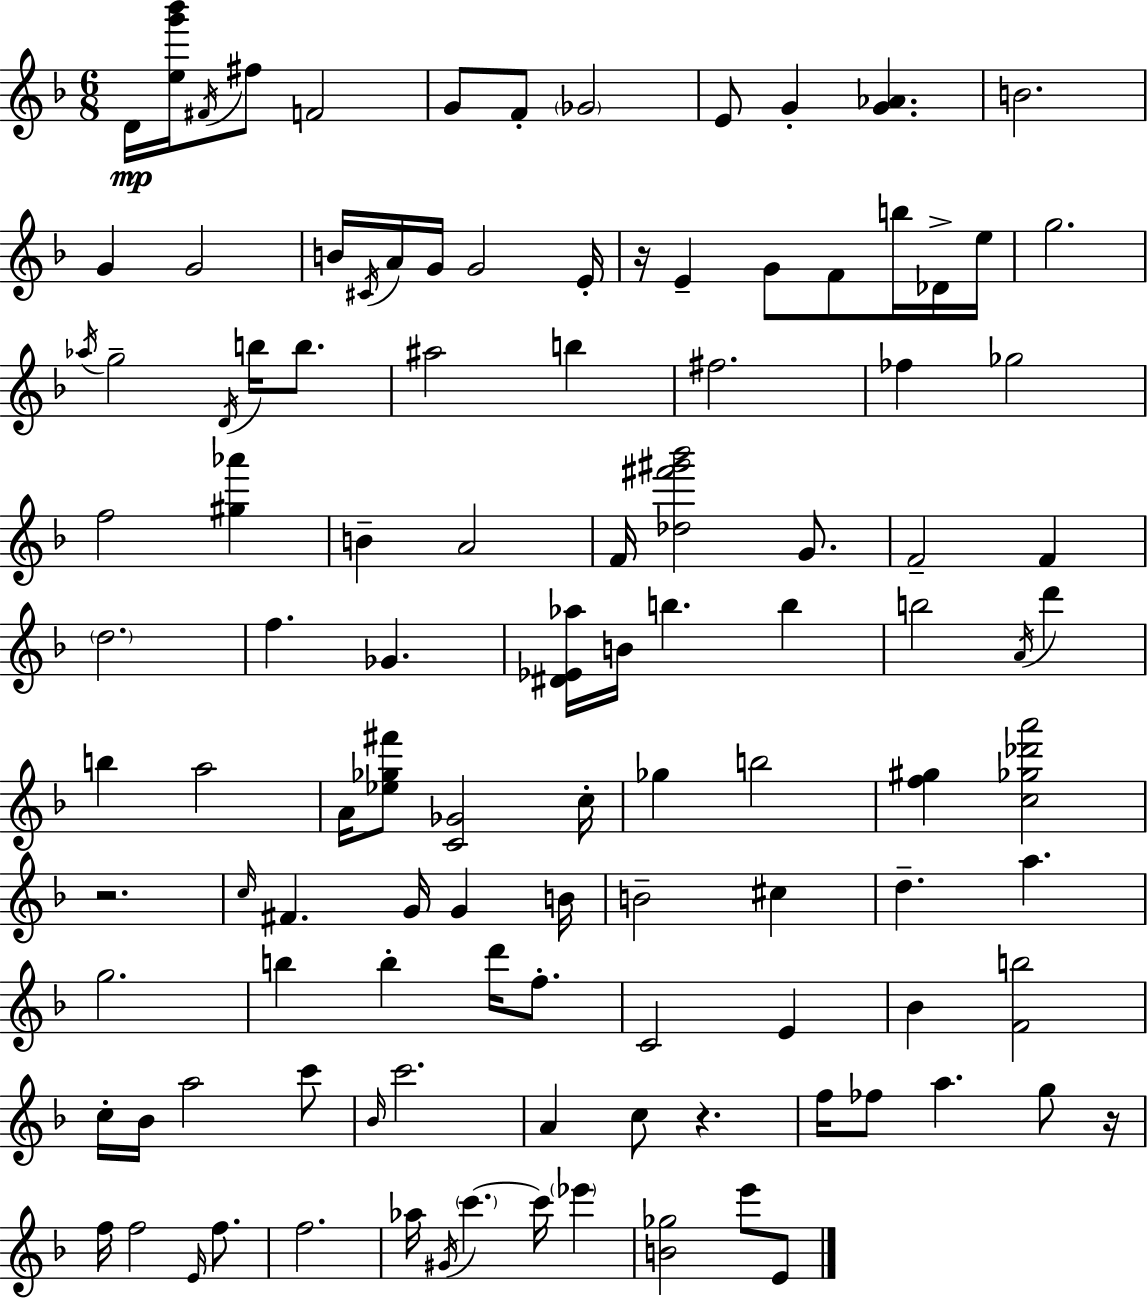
D4/s [E5,G6,Bb6]/s {F#4/s} F#5/e F4/h G4/e F4/e Gb4/h E4/e G4/q [G4,Ab4]/q. B4/h. G4/q G4/h B4/s {C#4/s} A4/s G4/s G4/h E4/s R/s E4/q G4/e F4/e B5/s Db4/s E5/s G5/h. {Ab5/s} G5/h {D4/s} B5/s B5/e. A#5/h B5/q F#5/h. Fb5/q Gb5/h F5/h [G#5,Ab6]/q B4/q A4/h F4/s [Db5,F#6,G#6,Bb6]/h G4/e. F4/h F4/q D5/h. F5/q. Gb4/q. [D#4,Eb4,Ab5]/s B4/s B5/q. B5/q B5/h {A4/s} D6/q B5/q A5/h A4/s [Eb5,Gb5,F#6]/e [C4,Gb4]/h C5/s Gb5/q B5/h [F5,G#5]/q [C5,Gb5,Db6,A6]/h R/h. {C5/s} F#4/q. G4/s G4/q B4/s B4/h C#5/q D5/q. A5/q. G5/h. B5/q B5/q D6/s F5/e. C4/h E4/q Bb4/q [F4,B5]/h C5/s Bb4/s A5/h C6/e {Bb4/s} C6/h. A4/q C5/e R/q. F5/s Fb5/e A5/q. G5/e R/s F5/s F5/h {E4/s} F5/e. F5/h. Ab5/s {G#4/s} C6/q. C6/s Eb6/q [B4,Gb5]/h E6/e E4/e